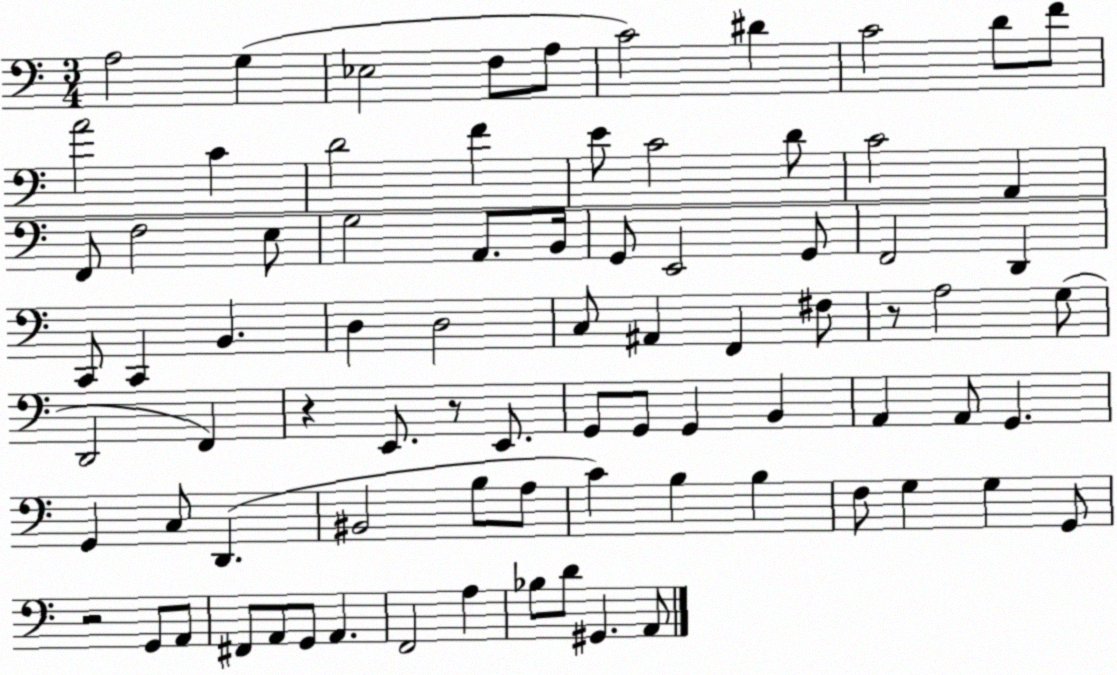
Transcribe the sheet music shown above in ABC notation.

X:1
T:
M:3/4
L:1/8
K:C clef=bass
A,4 (G,2 | _E,4 F, A, | C4) ^D2 | C4 D F |
A4 C2 | D4 F2 | E C4 D | C4 A,,2 |
F,, F,4 E, | G,4 A,,3/2 B,,/2 | G,, E,,4 G,, | F,,4 D,,2 |
C,, C,,2 B,,3 | D,2 D,4 | C, ^A,,2 F,,2 ^F, | z A,4 (G, |
D,,4 F,,2) | z2 E,,3/2 z E,,3/2 | G,, G,, G,,2 B,,2 | A,,2 A,, G,,3 |
G,,2 C, (D,,3 | ^B,,4 =B, A, | C2) B,2 B,2 | F, G,2 G,2 G,, |
z4 G,, A,, | ^F,, A,, G,, A,,3 | F,,4 A,2 | _B, D ^G,,3 A,, |]